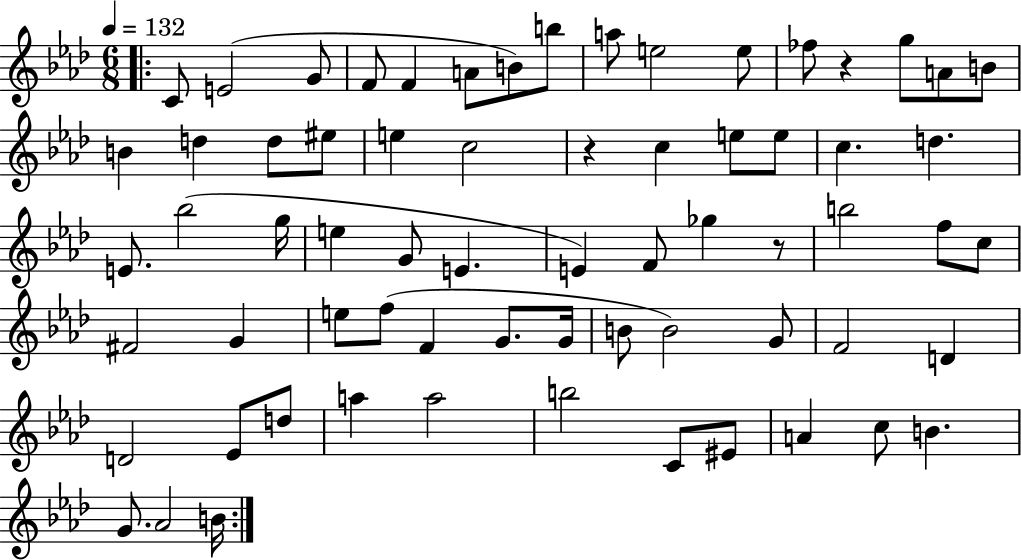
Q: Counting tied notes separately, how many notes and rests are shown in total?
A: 67